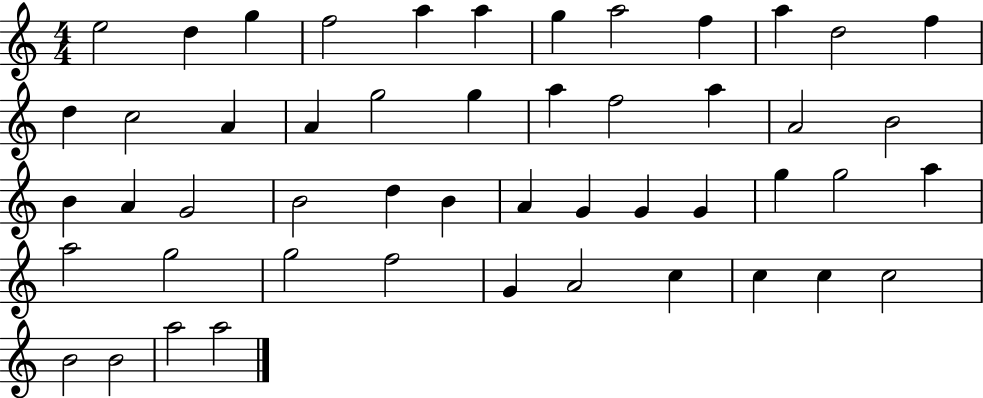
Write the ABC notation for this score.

X:1
T:
M:4/4
L:1/8
K:C
e4 d2 g2 | f4 a2 a2 | g2 a4 f2 | a2 d4 f2 |
d2 c4 A2 | A2 g4 g2 | a2 f4 a2 | A4 B4 |
B2 A2 G4 | B4 d2 B2 | A2 G2 G2 G2 | g2 g4 a2 |
a4 g4 | g4 f4 | G2 A4 c2 | c2 c2 c4 |
B4 B4 | a4 a4 |]